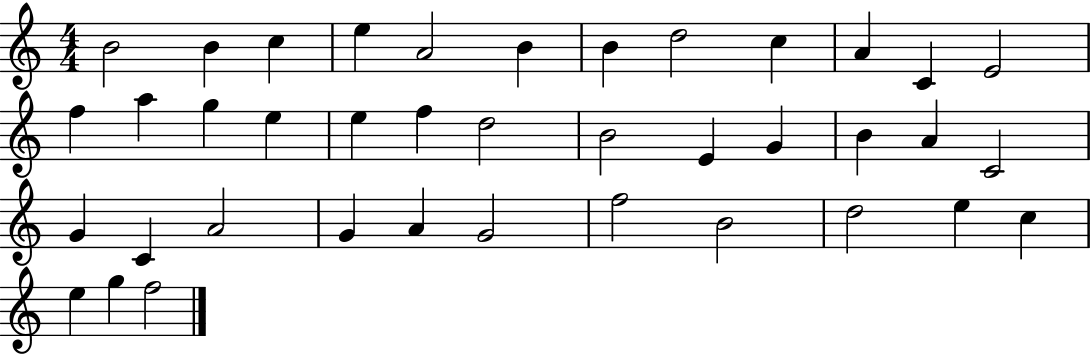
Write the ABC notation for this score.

X:1
T:
M:4/4
L:1/8
K:C
B4 B2 c2 | e2 A4 B2 | B2 d4 c2 | A2 C2 E4 |
f2 a2 g2 e2 | e2 f2 d4 | B4 E2 G2 | B2 A2 C4 |
G2 C2 A4 | G2 A2 G4 | f4 B4 | d4 e2 c2 |
e2 g2 f4 |]